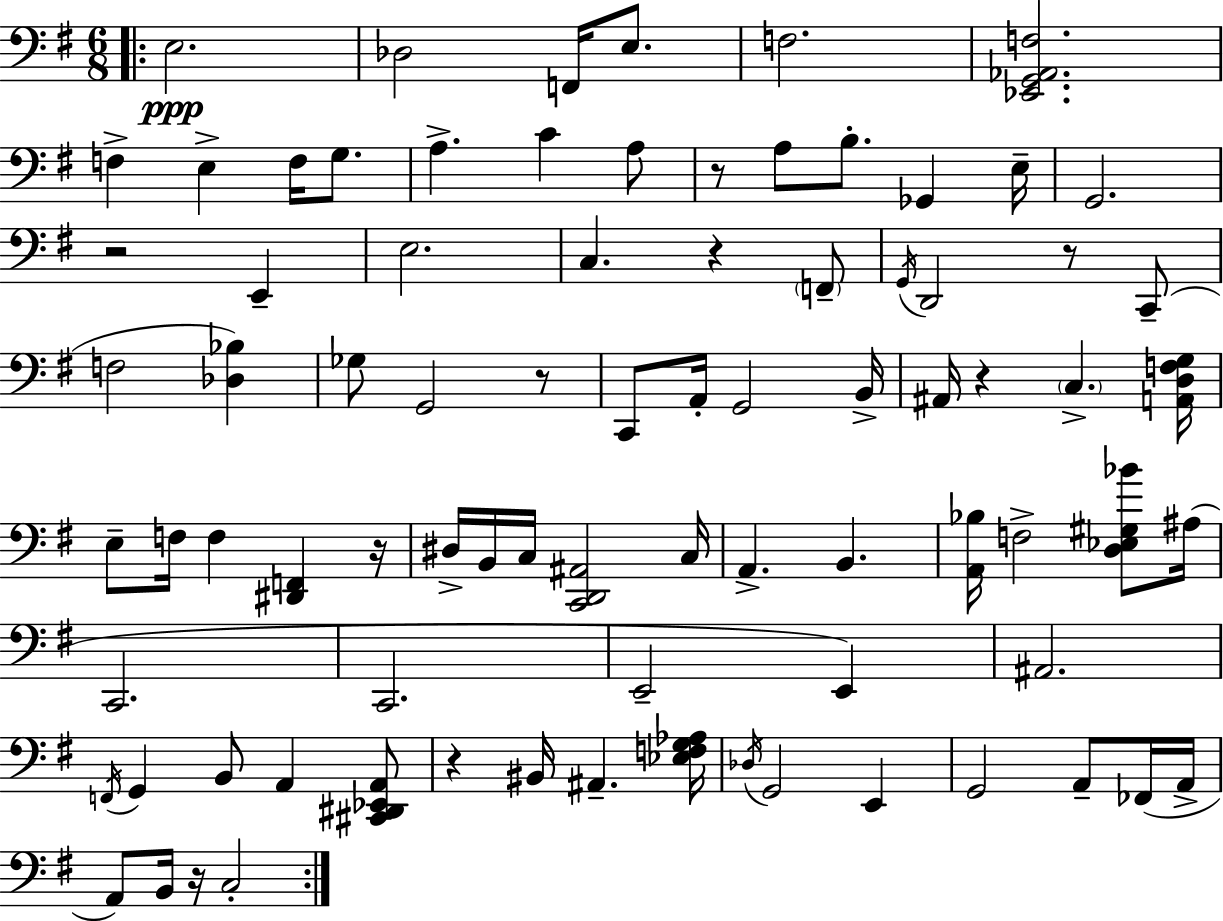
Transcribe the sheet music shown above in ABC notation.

X:1
T:
M:6/8
L:1/8
K:Em clef=bass
|: !ppp!E,6 | _D,4 =F,,/2 E,3/2 | =F,6 | [_E,,G,,_A,,=F,]6 |
!accent!=F,2 !accent!E,2 =F,/2 G,3/2 | !accent!A,3 C2 A, | z A, .B,3/2 _G,,2 !tenuto!E,/2 | G,,6 |
z4 !tenuto!E,,2 | E,6 | C,3 z2 !tenuto!=F,, | {/G,,/2} D,,4 z (!tenuto!C,, |
=F,4 [_D,_B,]2) | _G, =G,,4 z | C,, .A,,/2 G,,4 !accent!B,,/2 | ^A,,/2 z2 !accent!C,3 [=A,,D,=F,G,]/2 |
!tenuto!E, =F,/2 =F,2 [^D,,=F,,]2 z/2 | !accent!^D,/2 B,,/2 C,/2 [C,,=D,,^A,,]4 C,/2 | !accent!A,,3 B,,3 | [A,,_B,]/2 !accent!=F,4 [D,_E,^G,_B] (^A,/2 |
C,,6 | C,,6 | !tenuto!E,,4 E,,2) | ^A,,6 |
{/=F,,/2} G,,2 B,, A,,2 [^C,,^D,,_E,,A,,] | z2 ^B,,/2 !tenuto!^A,,3 [_E,=F,G,_A,]/2 | {/_D,/2} G,,4 E,,2 | G,,4 !tenuto!A,, (_F,,/2 !accent!A,,/2 |
A,,) B,,/2 z/2 .C,4 :|